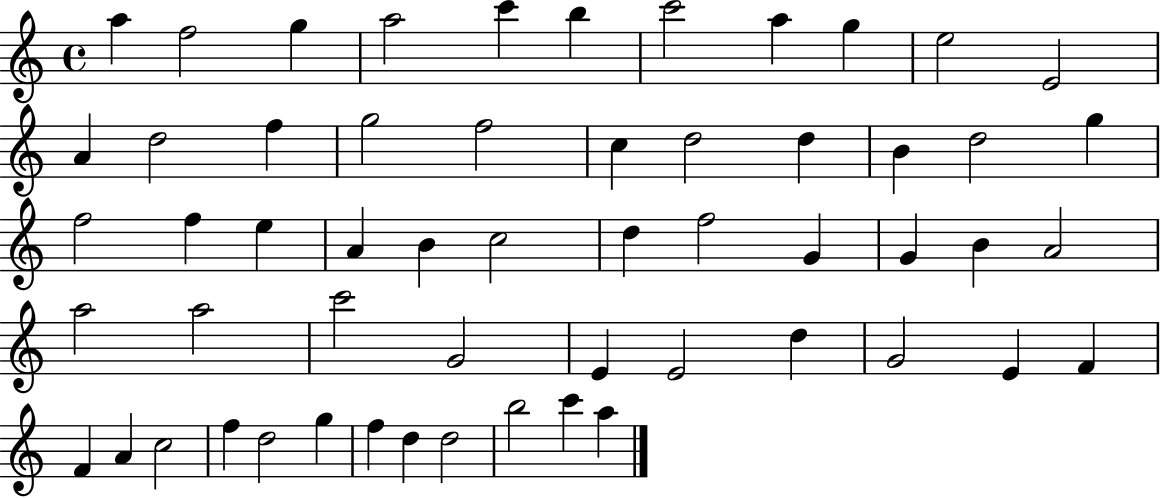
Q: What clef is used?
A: treble